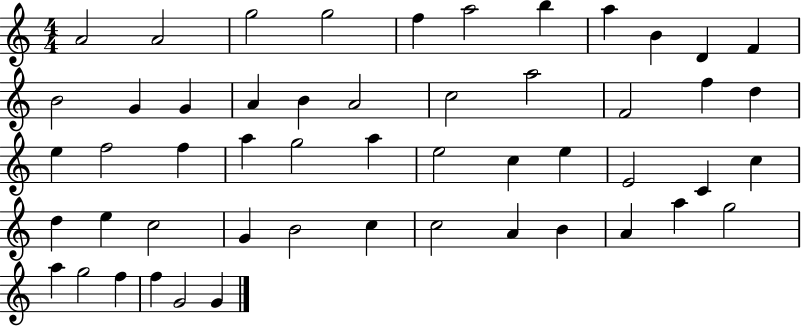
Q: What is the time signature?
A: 4/4